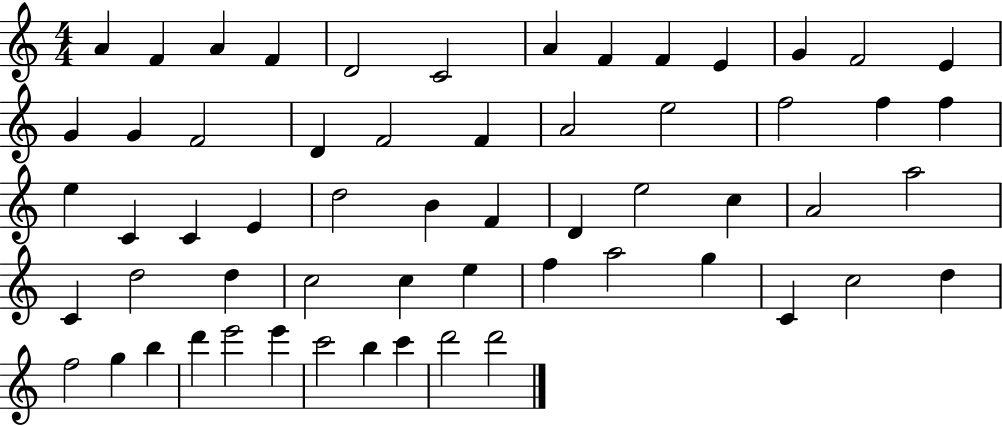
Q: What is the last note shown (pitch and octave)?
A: D6